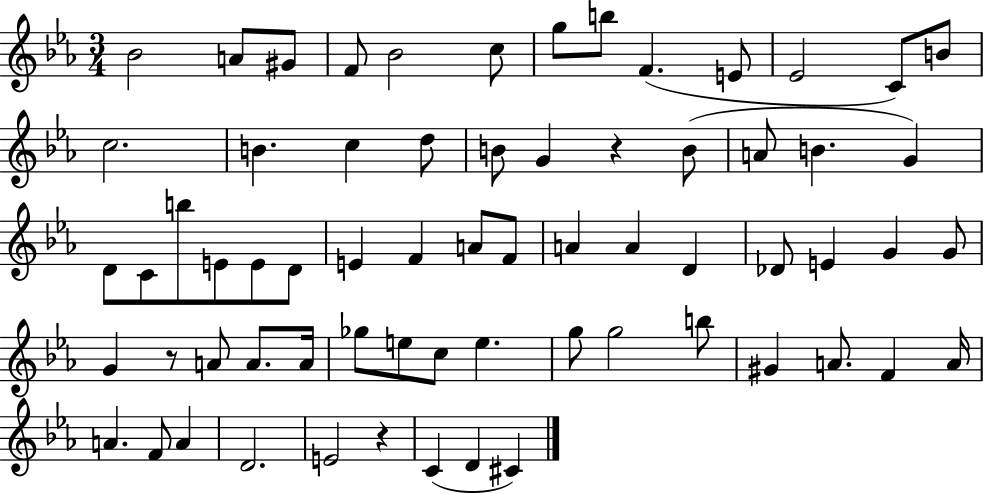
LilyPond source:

{
  \clef treble
  \numericTimeSignature
  \time 3/4
  \key ees \major
  bes'2 a'8 gis'8 | f'8 bes'2 c''8 | g''8 b''8 f'4.( e'8 | ees'2 c'8) b'8 | \break c''2. | b'4. c''4 d''8 | b'8 g'4 r4 b'8( | a'8 b'4. g'4) | \break d'8 c'8 b''8 e'8 e'8 d'8 | e'4 f'4 a'8 f'8 | a'4 a'4 d'4 | des'8 e'4 g'4 g'8 | \break g'4 r8 a'8 a'8. a'16 | ges''8 e''8 c''8 e''4. | g''8 g''2 b''8 | gis'4 a'8. f'4 a'16 | \break a'4. f'8 a'4 | d'2. | e'2 r4 | c'4( d'4 cis'4) | \break \bar "|."
}